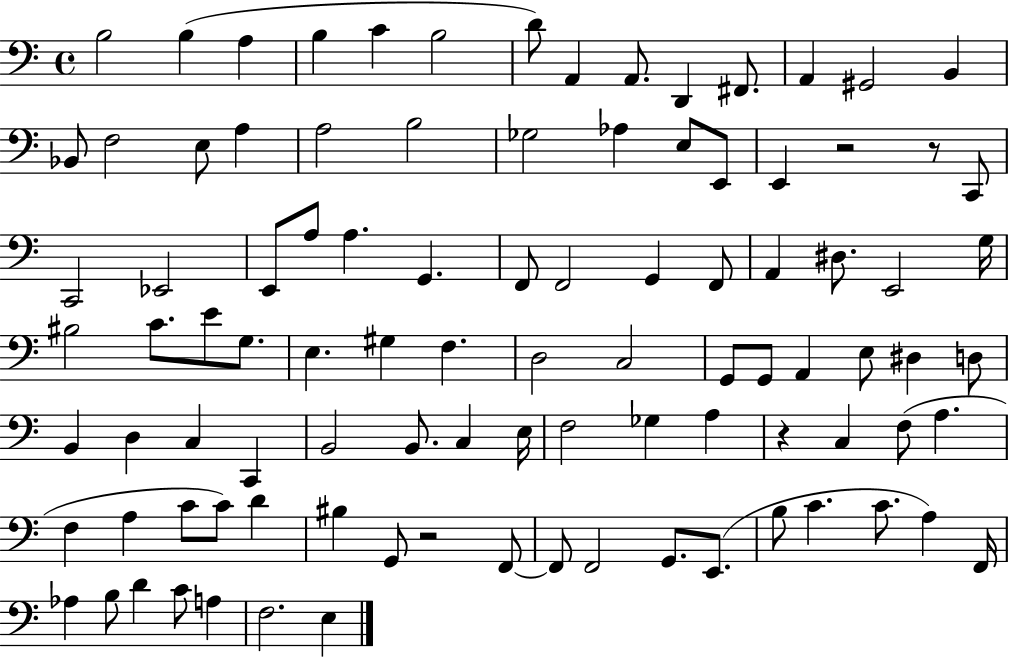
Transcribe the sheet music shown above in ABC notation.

X:1
T:
M:C
L:1/8
K:C clef=bass
B,4 (B,2 A,2 | B,2 C2 B,4 | D) A,,2 A,,3/2 D,,2 ^F,,3/2 | A,,2 ^G,,4 B,,2 |
_B,, F,4 E, A,2 | A,4 B,4 | _G,4 _A,2 E, E,, | E,,2 z4 z C,, |
C,,4 _E,,4 | E,, A, A,3 G,,3 | F,, F,,4 G,,2 F,, | A,,2 ^D,3/2 E,,4 G,/2 |
^B,4 C3/2 E G,3/2 | E,3 ^G,2 F,3 | D,4 C,4 | G,, G,, A,,2 E, ^D,2 =D, |
B,,2 D,2 C,2 C,,2 | B,,4 B,,3/2 C,2 E,/2 | F,4 _G,2 A,2 | z2 C,2 (F, A,3 |
F,2 A,2 C C) D2 | ^B,2 G,, z4 F,,- | F,, F,,4 G,,3/2 (E,,3/2 | B, C3 C3/2 A,2) F,,/2 |
_A,2 B, D2 C =A,2 | F,6 E,2 |]